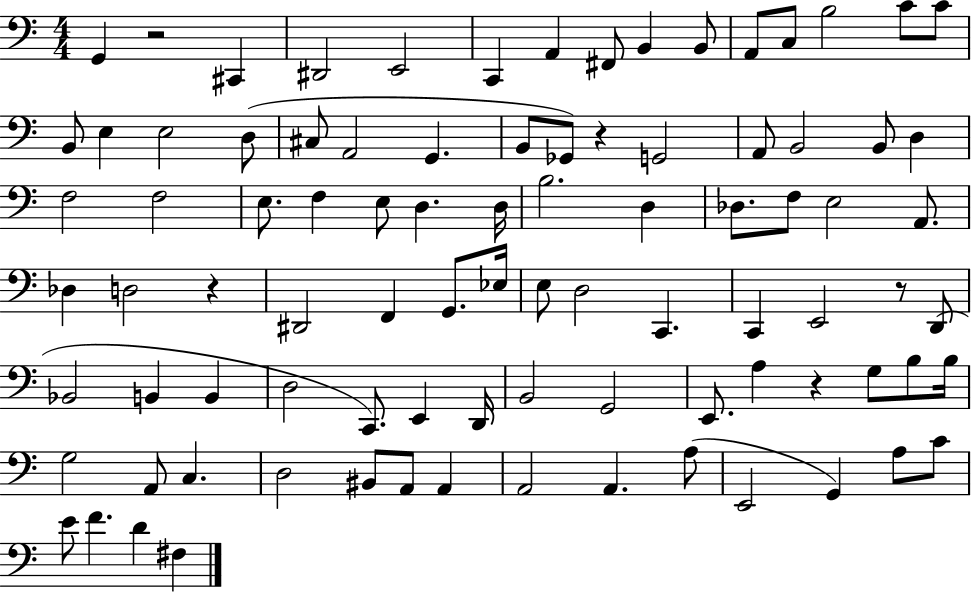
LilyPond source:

{
  \clef bass
  \numericTimeSignature
  \time 4/4
  \key c \major
  g,4 r2 cis,4 | dis,2 e,2 | c,4 a,4 fis,8 b,4 b,8 | a,8 c8 b2 c'8 c'8 | \break b,8 e4 e2 d8( | cis8 a,2 g,4. | b,8 ges,8) r4 g,2 | a,8 b,2 b,8 d4 | \break f2 f2 | e8. f4 e8 d4. d16 | b2. d4 | des8. f8 e2 a,8. | \break des4 d2 r4 | dis,2 f,4 g,8. ees16 | e8 d2 c,4. | c,4 e,2 r8 d,8( | \break bes,2 b,4 b,4 | d2 c,8.) e,4 d,16 | b,2 g,2 | e,8. a4 r4 g8 b8 b16 | \break g2 a,8 c4. | d2 bis,8 a,8 a,4 | a,2 a,4. a8( | e,2 g,4) a8 c'8 | \break e'8 f'4. d'4 fis4 | \bar "|."
}